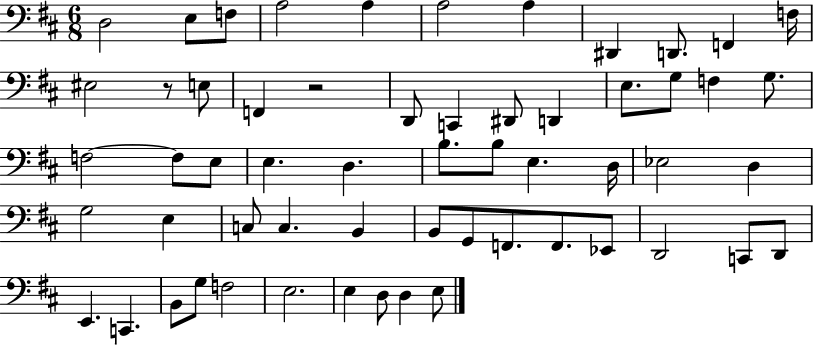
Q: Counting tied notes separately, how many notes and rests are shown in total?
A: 58